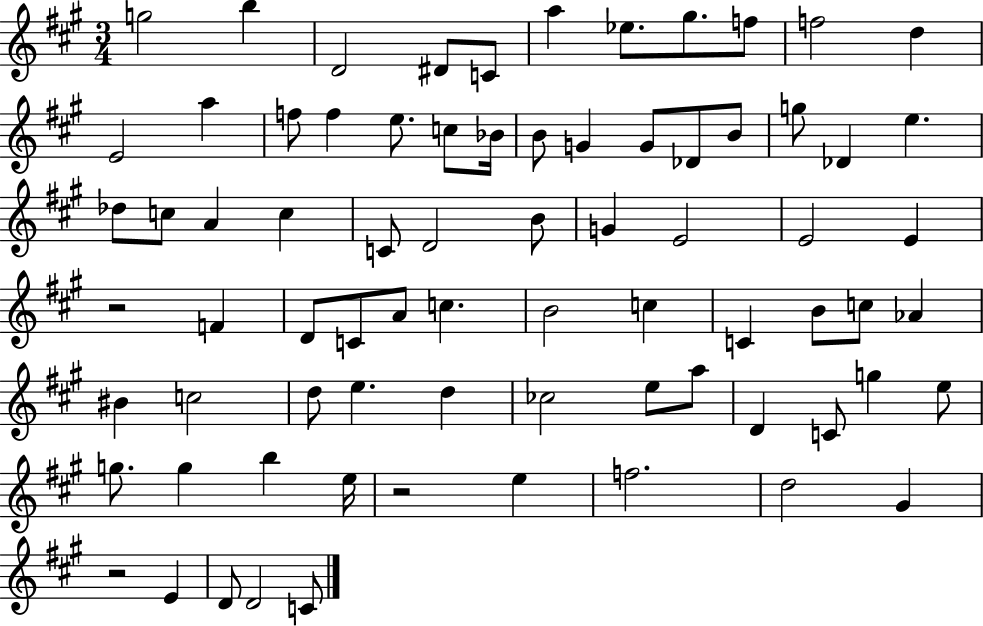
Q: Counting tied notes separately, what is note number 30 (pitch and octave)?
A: C5